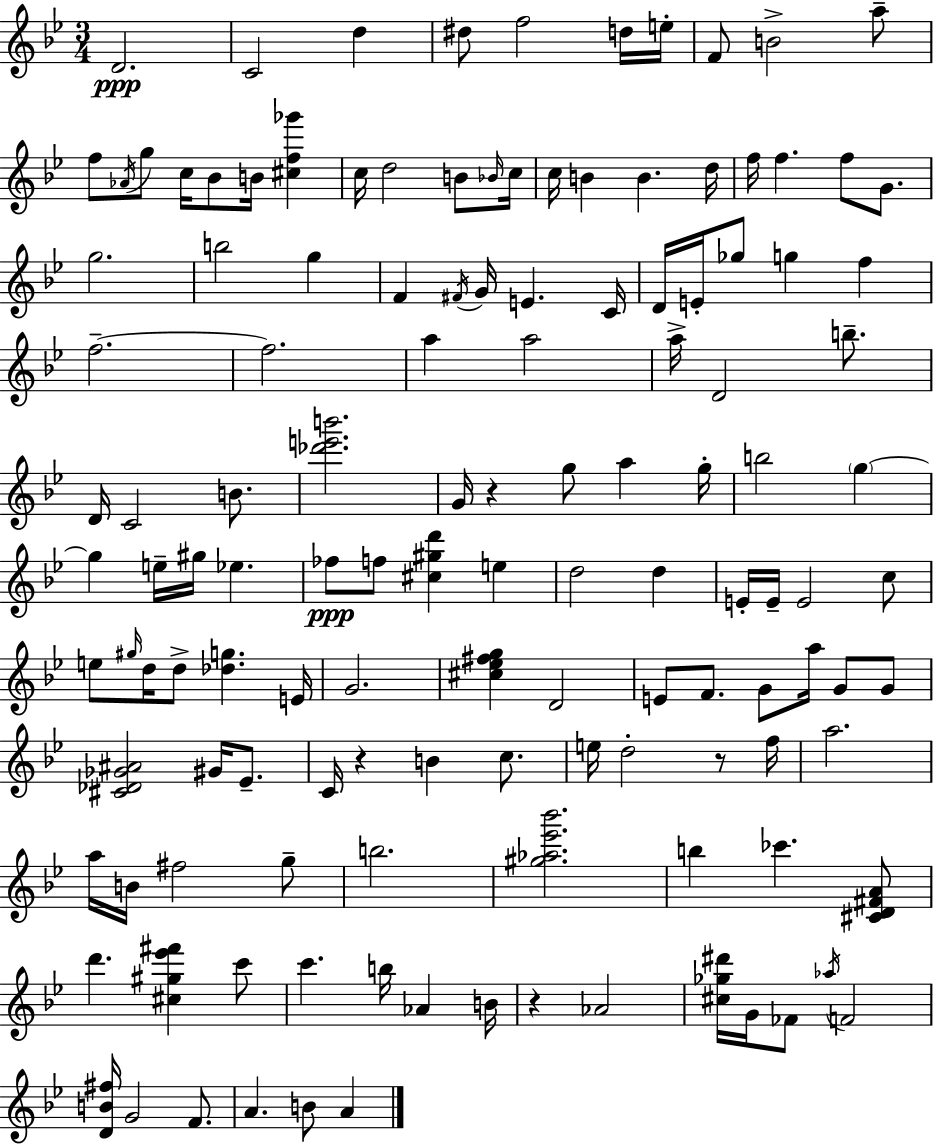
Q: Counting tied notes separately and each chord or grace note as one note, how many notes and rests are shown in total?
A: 131